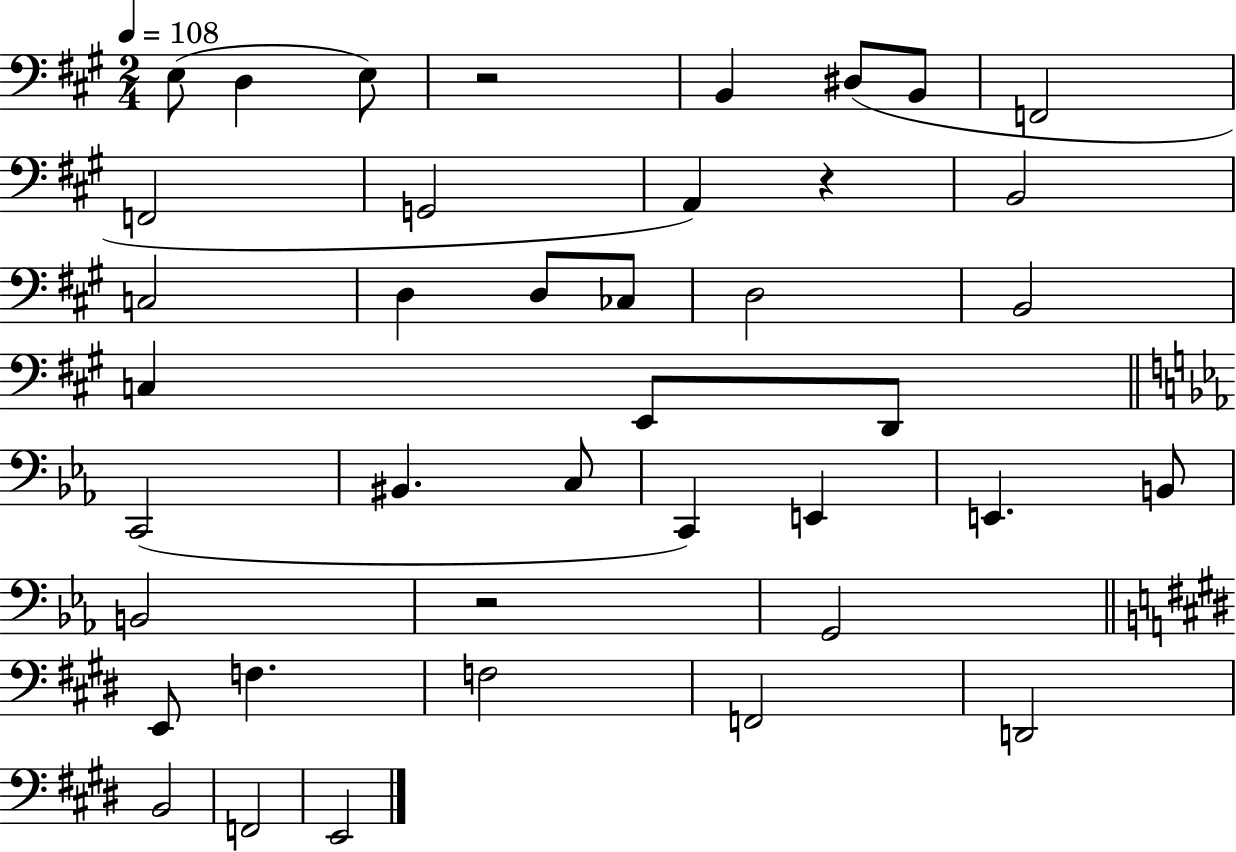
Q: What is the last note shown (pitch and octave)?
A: E2